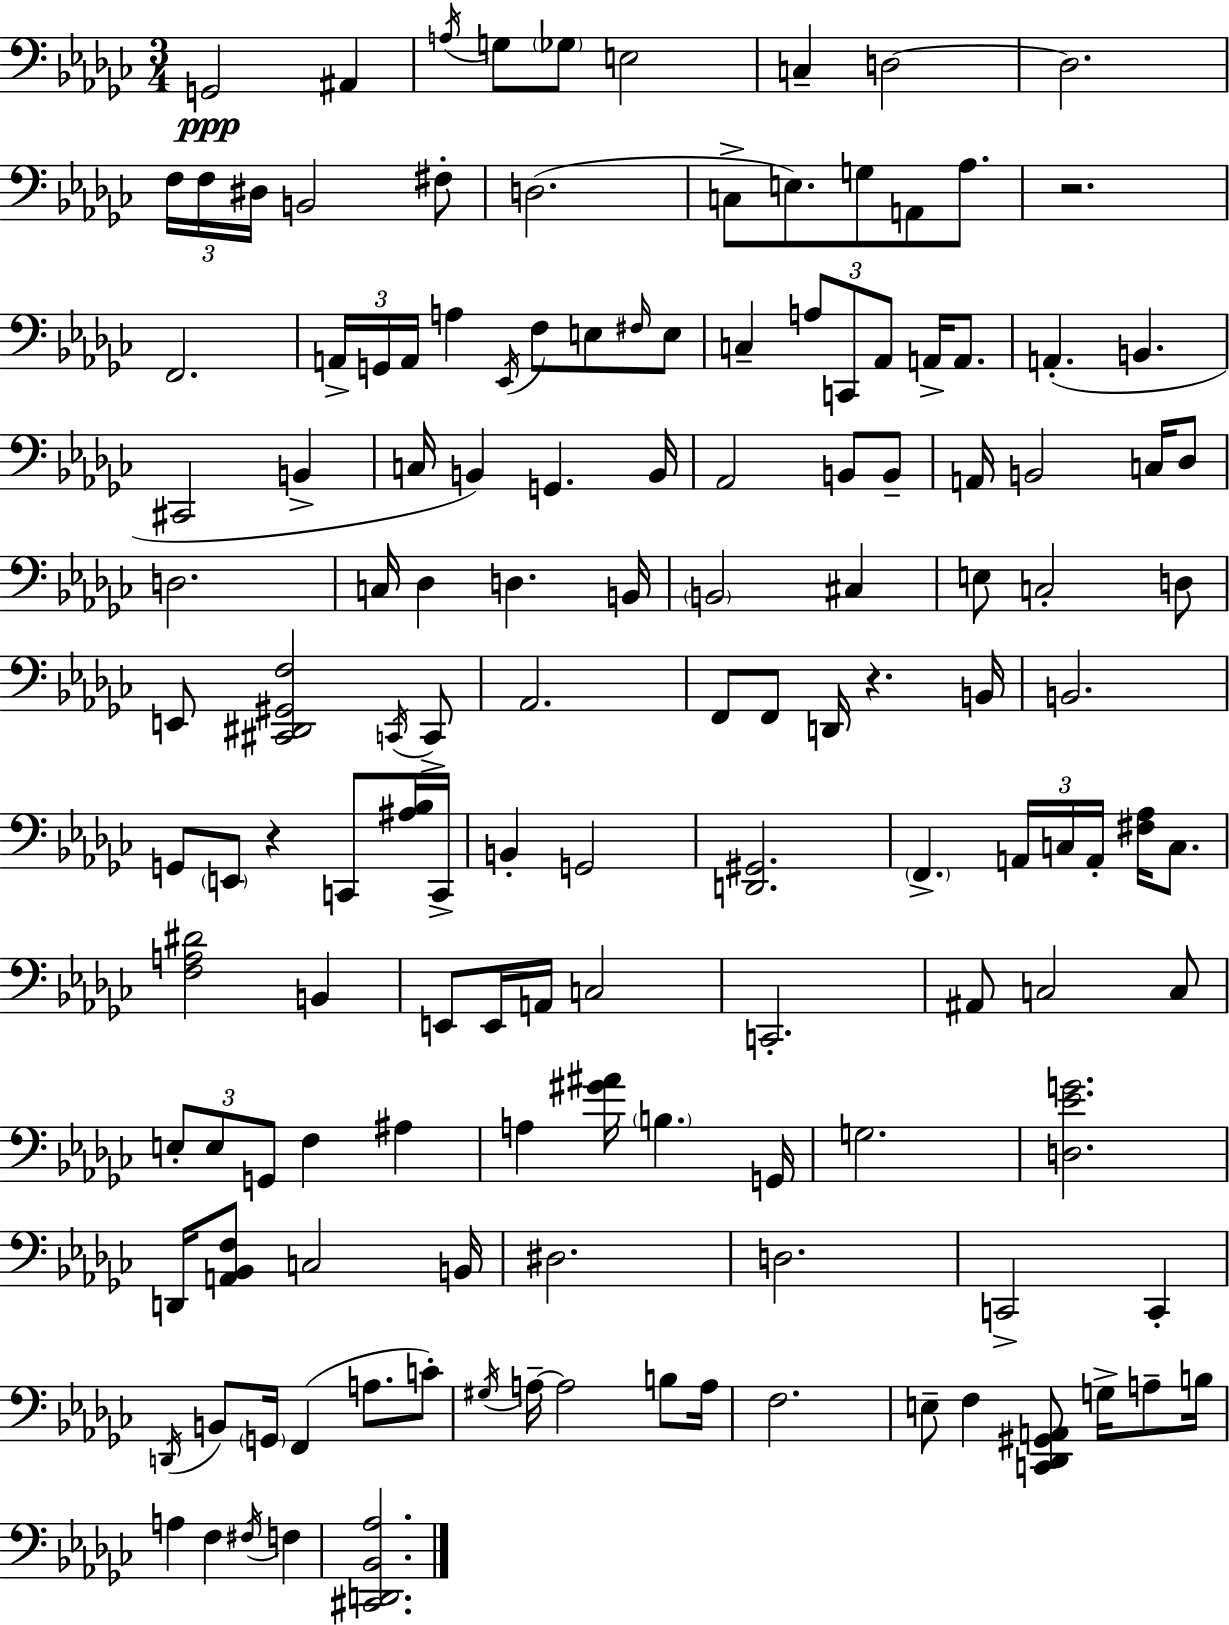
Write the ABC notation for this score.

X:1
T:
M:3/4
L:1/8
K:Ebm clef=bass
!ppp!=G,,4 ^A,,2 | {/=A,/2} =G, _G, =E,4 | !tenuto!=C,2 =D,4- | =D,6 |
(3F,/2 F,/2 ^D,/2 =B,,4 .^F, | (=D,6 | !accent!=C, =E,3/2) =G, =A,, _A,3/2 | z6 |
F,,6 | (3!accent!=A,,/2 =G,,/2 =A,,/2 =A,2 {/E,,/2} F, =E, {^F,/2} =E, | !tenuto!=C,2 (3=A, =C,, _A,, !accent!=A,,/2 =A,,3/2 | (.=A,,3 =B,,3 |
^C,,4 !accent!=B,,2 | =C,/2 =B,,2) =G,,3 =B,,/2 | A,,4 =B,, !tenuto!=B,, | =A,,/2 =B,,4 =C,/2 D, |
=D,6 | =C,/2 D,2 =D,3 =B,,/2 | =B,,4 ^C,2 | =E, .=C,4 =D, |
=E,, [^C,,^D,,^G,,F,]4 {/=C,,/2} !accent!=C,, | A,,6 | F,, F,, =D,,/2 z3 =B,,/2 | =B,,6 |
=G,, =E,, z2 =C,, [^A,B,]/2 !accent!=C,,/2 | .=B,,2 =G,,4 | [=D,,^G,,]6 | !accent!F,,3 (3=A,,/2 =C,/2 .=A,,/2 [^F,_A,]/2 =C,3/2 |
[F,=A,^D]4 =B,,2 | =E,, =E,,/2 =A,,/2 =C,4 | .=C,,6 | ^A,, =C,4 =C, |
(3.=E, =E, =G,, F,2 ^A,2 | =A,2 [^G^A]/2 =B,3 =G,,/2 | =G,6 | [=D,E=G]6 |
=D,,/2 [=A,,B,,F,] =C,4 =B,,/2 | ^D,6 | =D,6 | !accent!=C,,4 .=C,,2 |
{/=D,,/2} =B,, =G,,/2 (F,,2 =A,3/2 .=C) | {/^G,/2} !tenuto!=A,/2- =A,4 =B, =A,/2 | F,6 | !tenuto!=E, F,2 [=C,,D,,^G,,=A,,] !accent!=G,/2 !tenuto!=A, =B,/2 |
=A,2 F,2 {/^F,/2} =F,2 | [^C,,=D,,B,,A,]6 |]